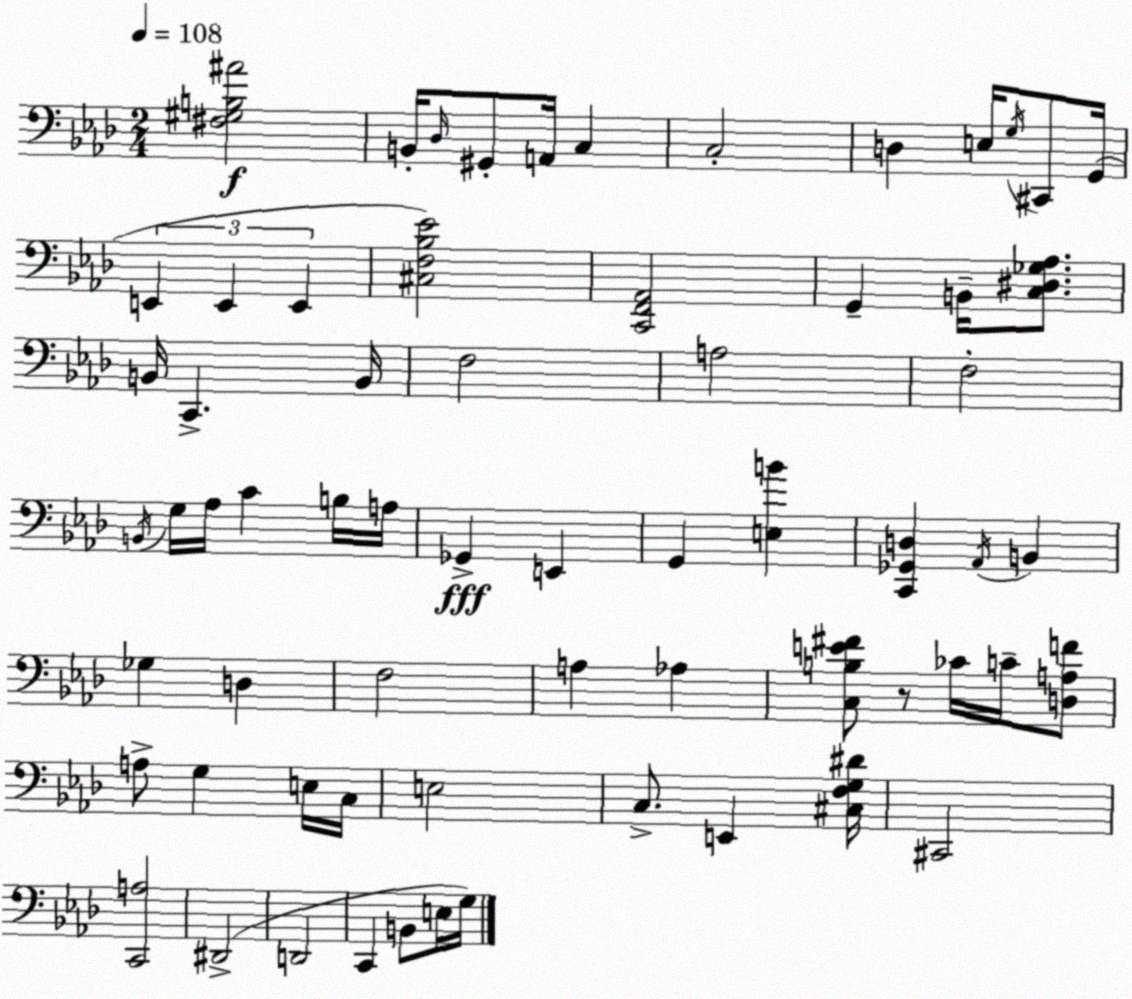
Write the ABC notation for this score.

X:1
T:
M:2/4
L:1/8
Q:1/4=108
K:Fm clef=bass
!f![^F,^G,=B,^A]4 | .=B,,/2 {D,/2} .^G,, =A,,/2 C,2 | .C,4 | =D,2 =E,/2 {/G,/2} ^C,, (G,,/2 |
(3=E,,2 =E,,2 =E,,2 | [^C,F,B,E]4) | [C,,F,,A,,]4 | !tenuto!G,,2 !tenuto!=B,,/2 [C,^D,_G,A,]3/2 |
=B,,/2 !accent!C,,3 =B,,/2 | F,4 | =A,4 | .F,4 |
{/=B,,/2} G,/2 A,/2 C2 =B,/2 =A,/2 | !fff!!accent!_G,,2 =E,,2 | G,,2 [=E,=B]2 | [C,,_G,,=D,]2 {/A,,/2} =B,,2 |
_G,2 =D,2 | F,4 | =A,2 _A,2 | [C,=B,=E^F] z _C/2 !tenuto!=C/2 [=D,=A,=F] |
!accent!=A, G,2 =E,/2 C,/2 | =E,4 | !accent!C,3/2 =E,,2 [^C,F,G,^D]/2 | ^C,,4 |
[C,,=A,]4 | (!accent!^D,,4 | =D,,4 | C,,2 =B,, =E,/2 G,/2) |]